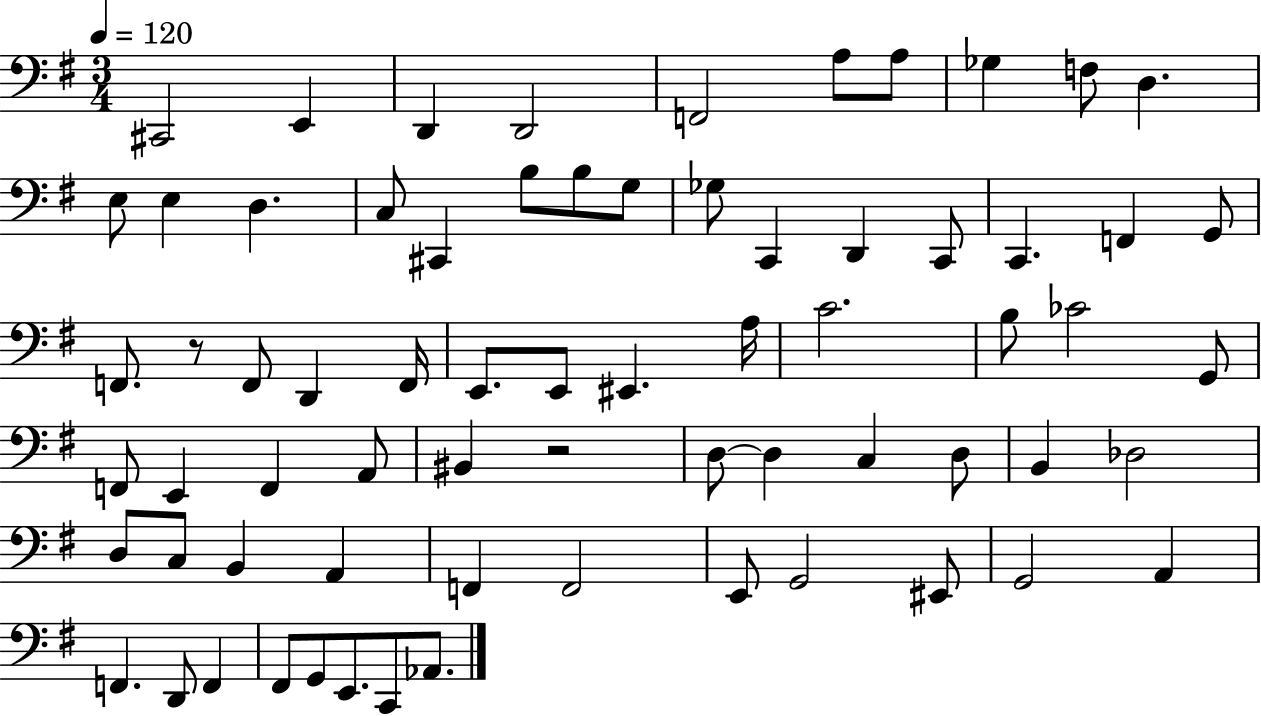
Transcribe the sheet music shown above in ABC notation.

X:1
T:
M:3/4
L:1/8
Q:1/4=120
K:G clef=bass
^C,,4 E,,2 | D,,2 D,,4 | =F,,4 A, A, | _G,2 =F, D,3 |
E, E,2 D,3 | C, ^C,,2 B, B, G, | _G, C,,2 D,,2 C,, | C,,3 =F,,2 G,, |
=F,,3/2 z =F,, D,,2 =F,,/2 | E,,3/2 E,, ^E,,3 A,/2 | C6 | B, _C4 G,, |
=F,, E,,2 =F,,2 A,, | ^B,,2 z4 | D,- D,2 C,2 D, | B,,2 _D,4 |
D, C, B,,2 A,,2 | =F,,2 =F,,4 | E,, G,,4 ^E,, | G,,4 A,,2 |
=F,,3 D,, =F,,2 | F,, G,, E,,3/2 C,, _A,,3/2 |]